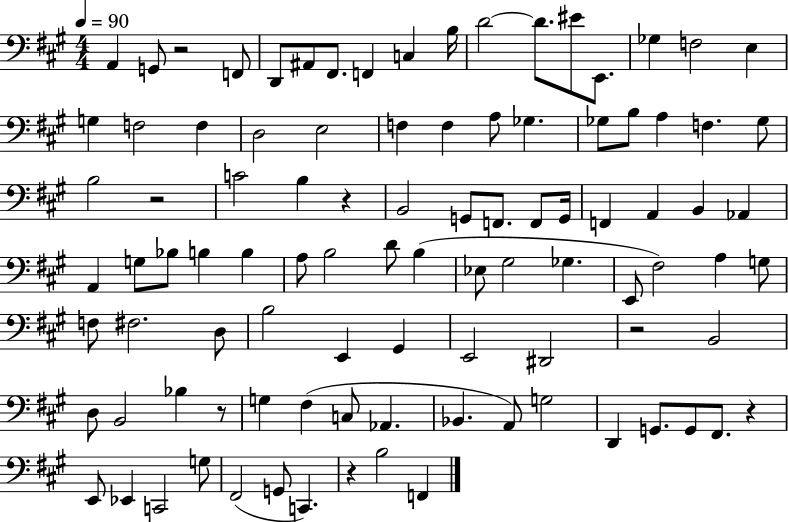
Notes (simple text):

A2/q G2/e R/h F2/e D2/e A#2/e F#2/e. F2/q C3/q B3/s D4/h D4/e. E#4/e E2/e. Gb3/q F3/h E3/q G3/q F3/h F3/q D3/h E3/h F3/q F3/q A3/e Gb3/q. Gb3/e B3/e A3/q F3/q. Gb3/e B3/h R/h C4/h B3/q R/q B2/h G2/e F2/e. F2/e G2/s F2/q A2/q B2/q Ab2/q A2/q G3/e Bb3/e B3/q B3/q A3/e B3/h D4/e B3/q Eb3/e G#3/h Gb3/q. E2/e F#3/h A3/q G3/e F3/e F#3/h. D3/e B3/h E2/q G#2/q E2/h D#2/h R/h B2/h D3/e B2/h Bb3/q R/e G3/q F#3/q C3/e Ab2/q. Bb2/q. A2/e G3/h D2/q G2/e. G2/e F#2/e. R/q E2/e Eb2/q C2/h G3/e F#2/h G2/e C2/q. R/q B3/h F2/q